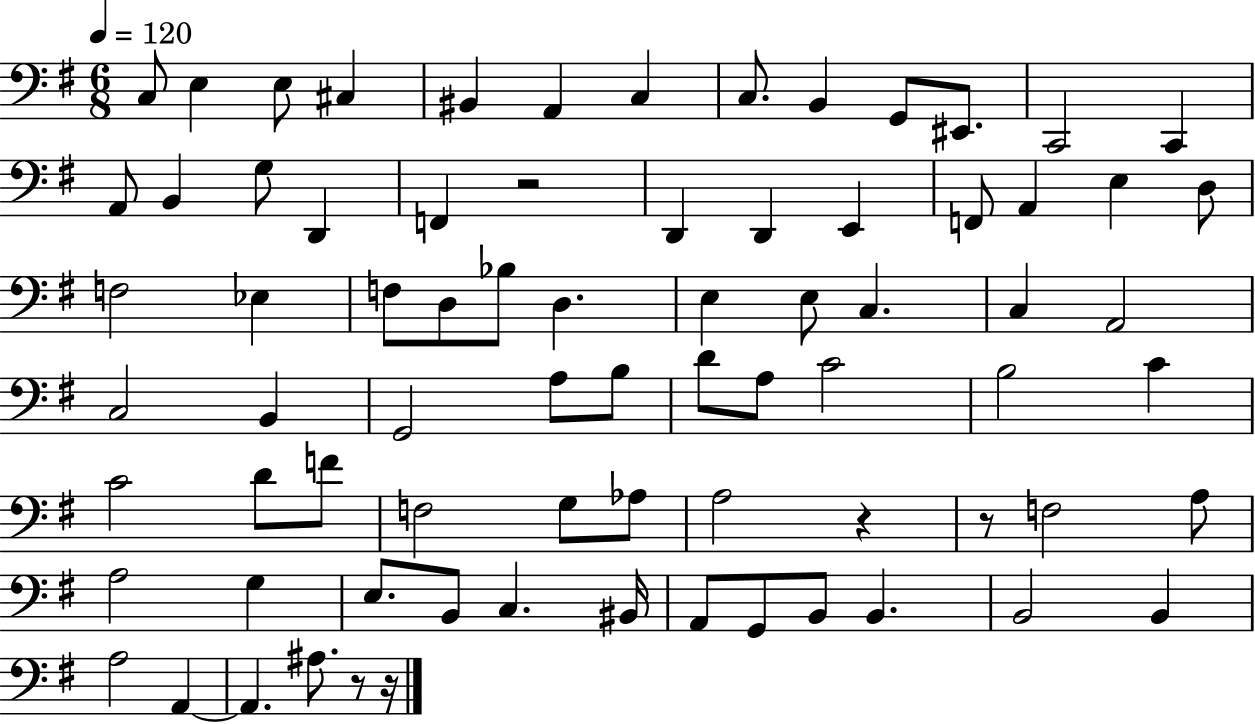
{
  \clef bass
  \numericTimeSignature
  \time 6/8
  \key g \major
  \tempo 4 = 120
  c8 e4 e8 cis4 | bis,4 a,4 c4 | c8. b,4 g,8 eis,8. | c,2 c,4 | \break a,8 b,4 g8 d,4 | f,4 r2 | d,4 d,4 e,4 | f,8 a,4 e4 d8 | \break f2 ees4 | f8 d8 bes8 d4. | e4 e8 c4. | c4 a,2 | \break c2 b,4 | g,2 a8 b8 | d'8 a8 c'2 | b2 c'4 | \break c'2 d'8 f'8 | f2 g8 aes8 | a2 r4 | r8 f2 a8 | \break a2 g4 | e8. b,8 c4. bis,16 | a,8 g,8 b,8 b,4. | b,2 b,4 | \break a2 a,4~ | a,4. ais8. r8 r16 | \bar "|."
}